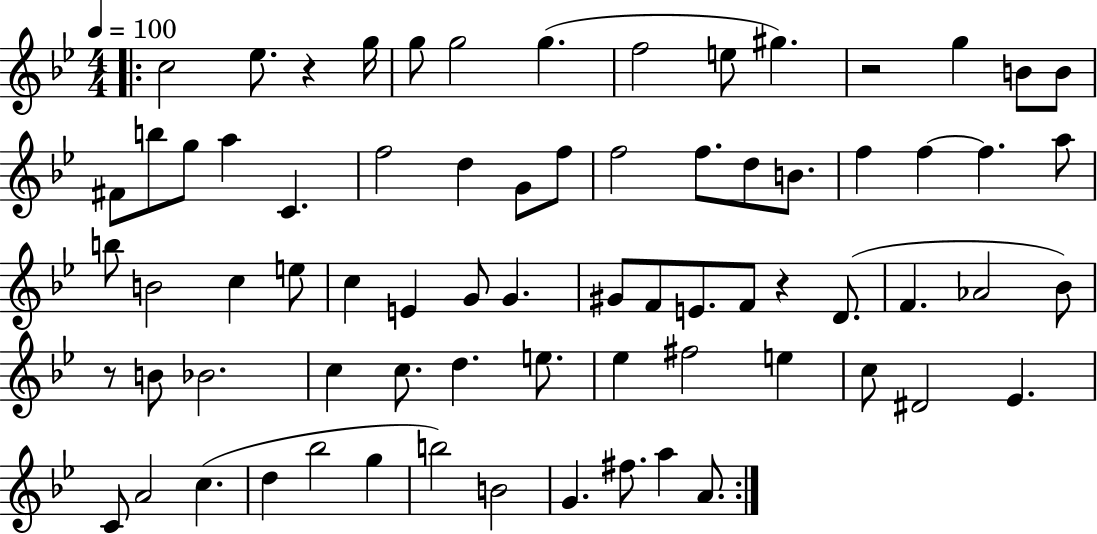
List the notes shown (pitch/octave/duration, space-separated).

C5/h Eb5/e. R/q G5/s G5/e G5/h G5/q. F5/h E5/e G#5/q. R/h G5/q B4/e B4/e F#4/e B5/e G5/e A5/q C4/q. F5/h D5/q G4/e F5/e F5/h F5/e. D5/e B4/e. F5/q F5/q F5/q. A5/e B5/e B4/h C5/q E5/e C5/q E4/q G4/e G4/q. G#4/e F4/e E4/e. F4/e R/q D4/e. F4/q. Ab4/h Bb4/e R/e B4/e Bb4/h. C5/q C5/e. D5/q. E5/e. Eb5/q F#5/h E5/q C5/e D#4/h Eb4/q. C4/e A4/h C5/q. D5/q Bb5/h G5/q B5/h B4/h G4/q. F#5/e. A5/q A4/e.